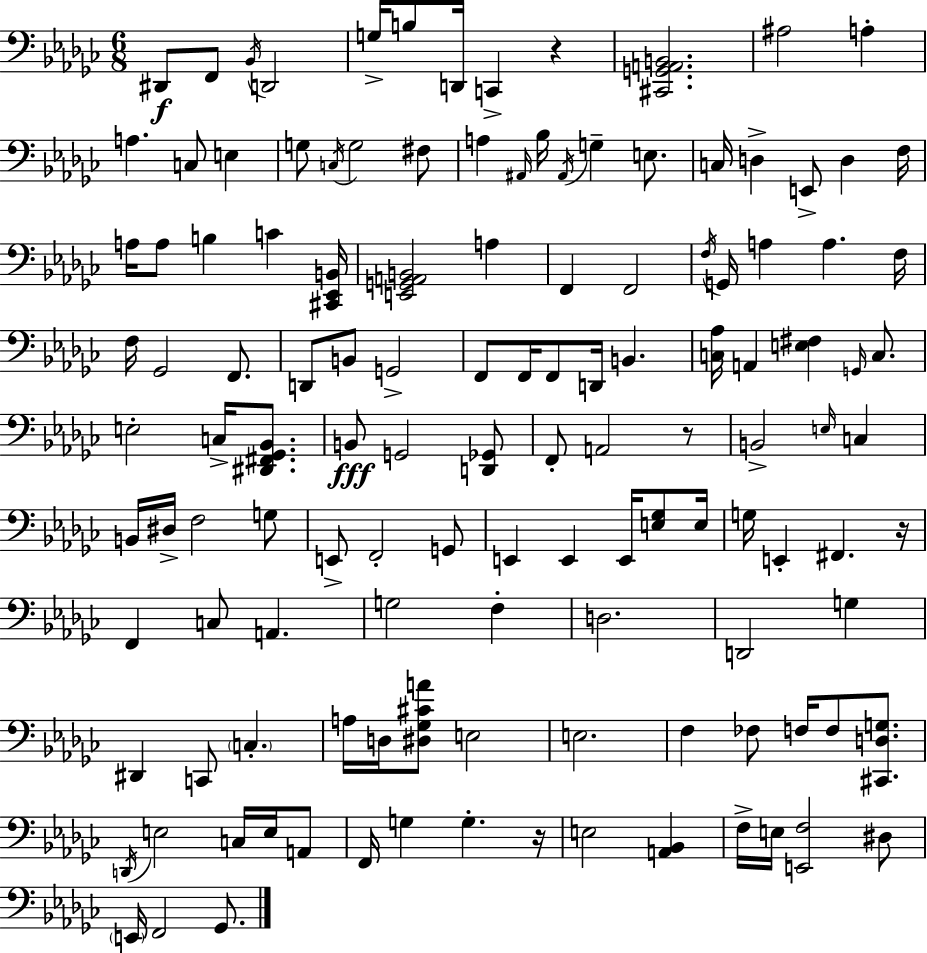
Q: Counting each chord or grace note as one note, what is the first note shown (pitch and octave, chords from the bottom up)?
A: D#2